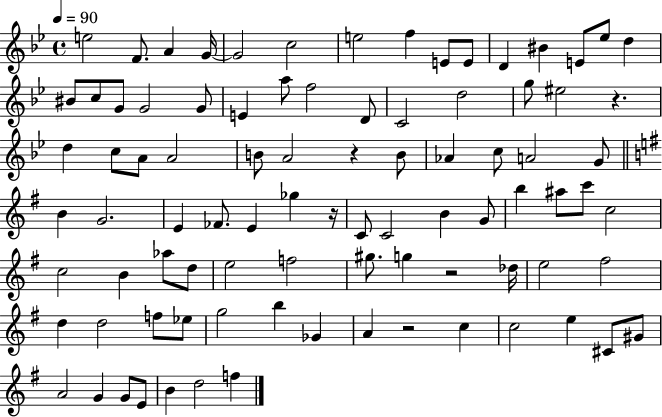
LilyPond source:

{
  \clef treble
  \time 4/4
  \defaultTimeSignature
  \key bes \major
  \tempo 4 = 90
  e''2 f'8. a'4 g'16~ | g'2 c''2 | e''2 f''4 e'8 e'8 | d'4 bis'4 e'8 ees''8 d''4 | \break bis'8 c''8 g'8 g'2 g'8 | e'4 a''8 f''2 d'8 | c'2 d''2 | g''8 eis''2 r4. | \break d''4 c''8 a'8 a'2 | b'8 a'2 r4 b'8 | aes'4 c''8 a'2 g'8 | \bar "||" \break \key g \major b'4 g'2. | e'4 fes'8. e'4 ges''4 r16 | c'8 c'2 b'4 g'8 | b''4 ais''8 c'''8 c''2 | \break c''2 b'4 aes''8 d''8 | e''2 f''2 | gis''8. g''4 r2 des''16 | e''2 fis''2 | \break d''4 d''2 f''8 ees''8 | g''2 b''4 ges'4 | a'4 r2 c''4 | c''2 e''4 cis'8 gis'8 | \break a'2 g'4 g'8 e'8 | b'4 d''2 f''4 | \bar "|."
}